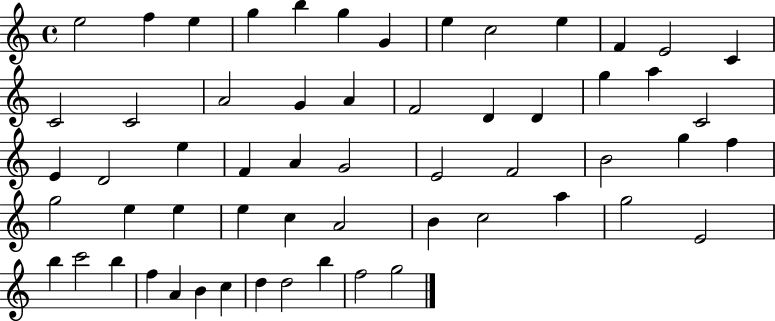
E5/h F5/q E5/q G5/q B5/q G5/q G4/q E5/q C5/h E5/q F4/q E4/h C4/q C4/h C4/h A4/h G4/q A4/q F4/h D4/q D4/q G5/q A5/q C4/h E4/q D4/h E5/q F4/q A4/q G4/h E4/h F4/h B4/h G5/q F5/q G5/h E5/q E5/q E5/q C5/q A4/h B4/q C5/h A5/q G5/h E4/h B5/q C6/h B5/q F5/q A4/q B4/q C5/q D5/q D5/h B5/q F5/h G5/h